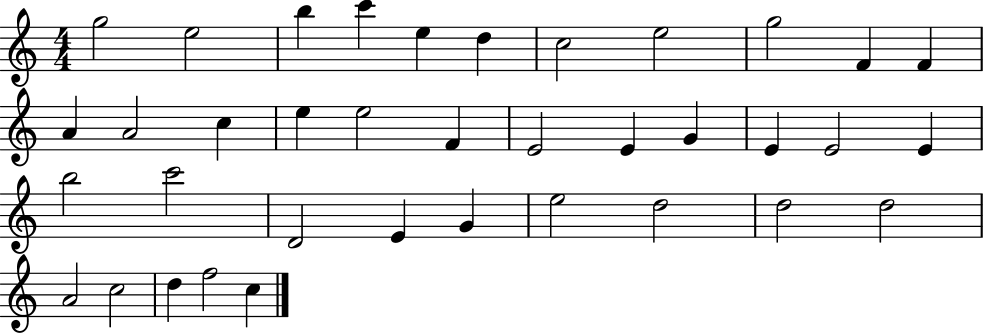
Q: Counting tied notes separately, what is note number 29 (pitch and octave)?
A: E5